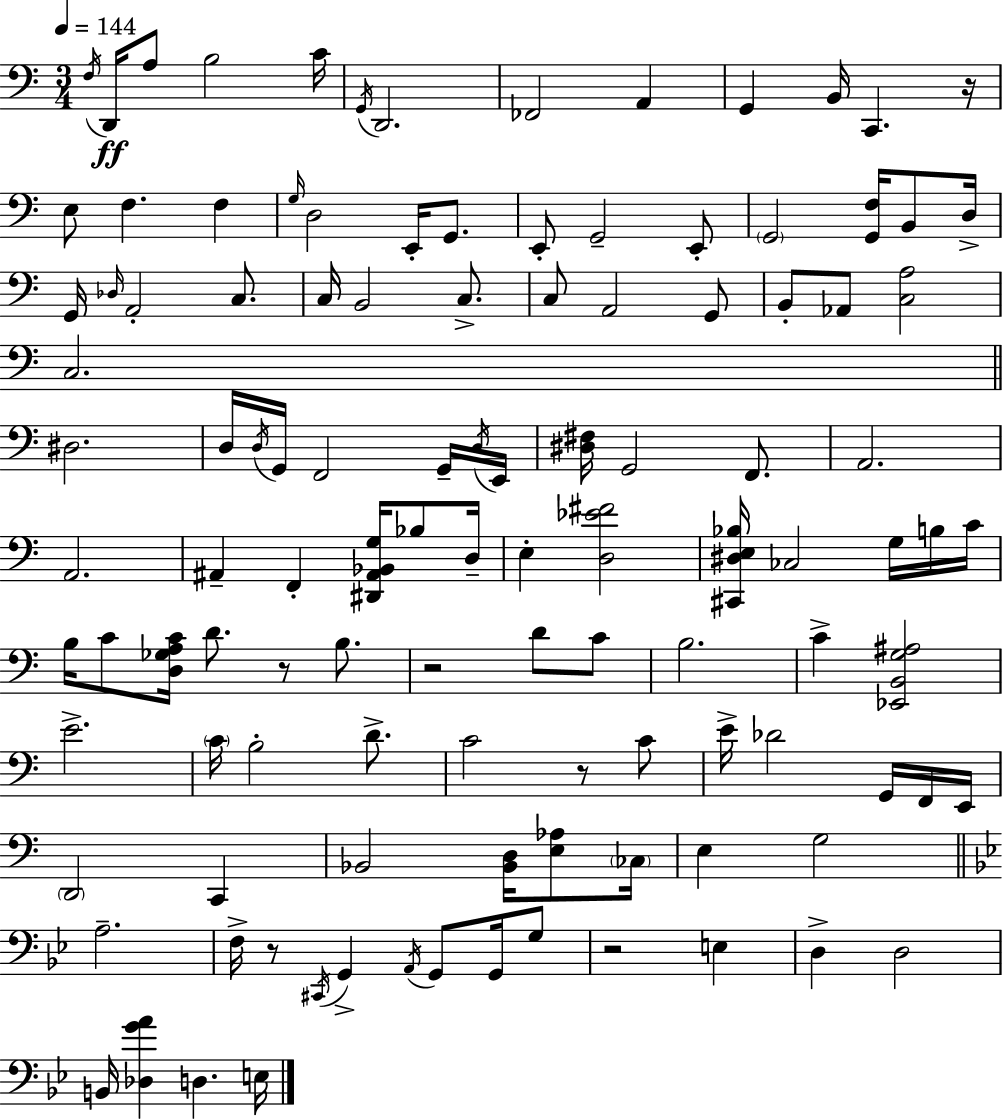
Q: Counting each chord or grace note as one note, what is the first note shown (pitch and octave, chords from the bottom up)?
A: F3